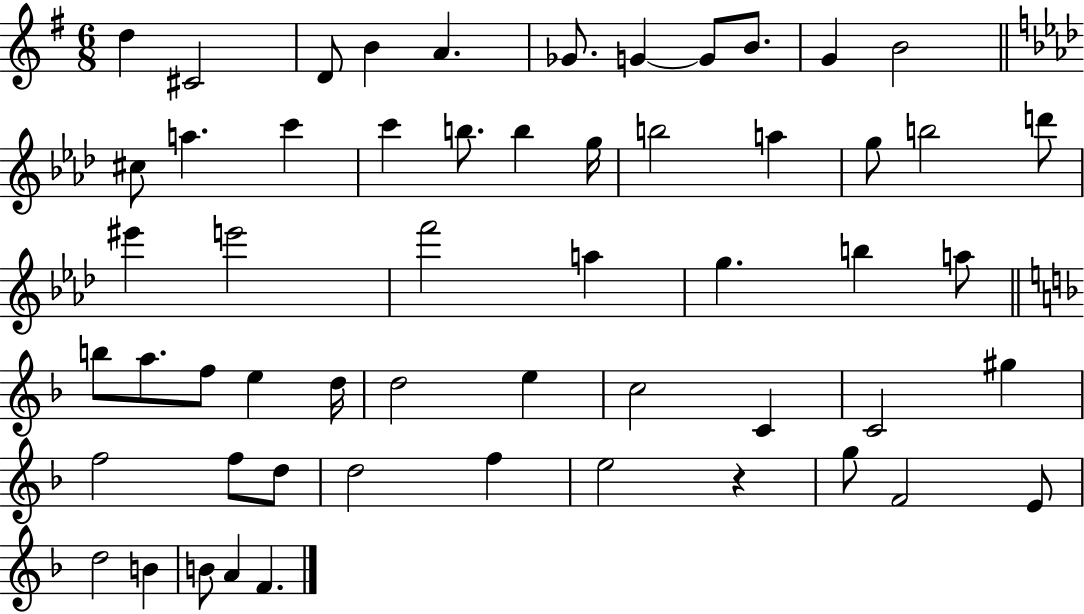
X:1
T:
M:6/8
L:1/8
K:G
d2 ^C4 | D B2 A3 | _G3/2 =G2- =G B3/2 | G2 B4 ||
K:Fm
^c =a3 =c'2 | c'2 =b3/2 =b2 g/2 | =b4 =a2 | g =b4 =d' |
^e'2 =e'4 | f'4 =a2 | g3 =b2 =a ||
K:Dm
=b a3/2 f e2 d/2 | d4 e2 | c4 C2 | C4 ^g2 |
f4 f d | d4 f2 | e4 z2 | g F4 E |
d4 =B2 | =B A2 F3 |]